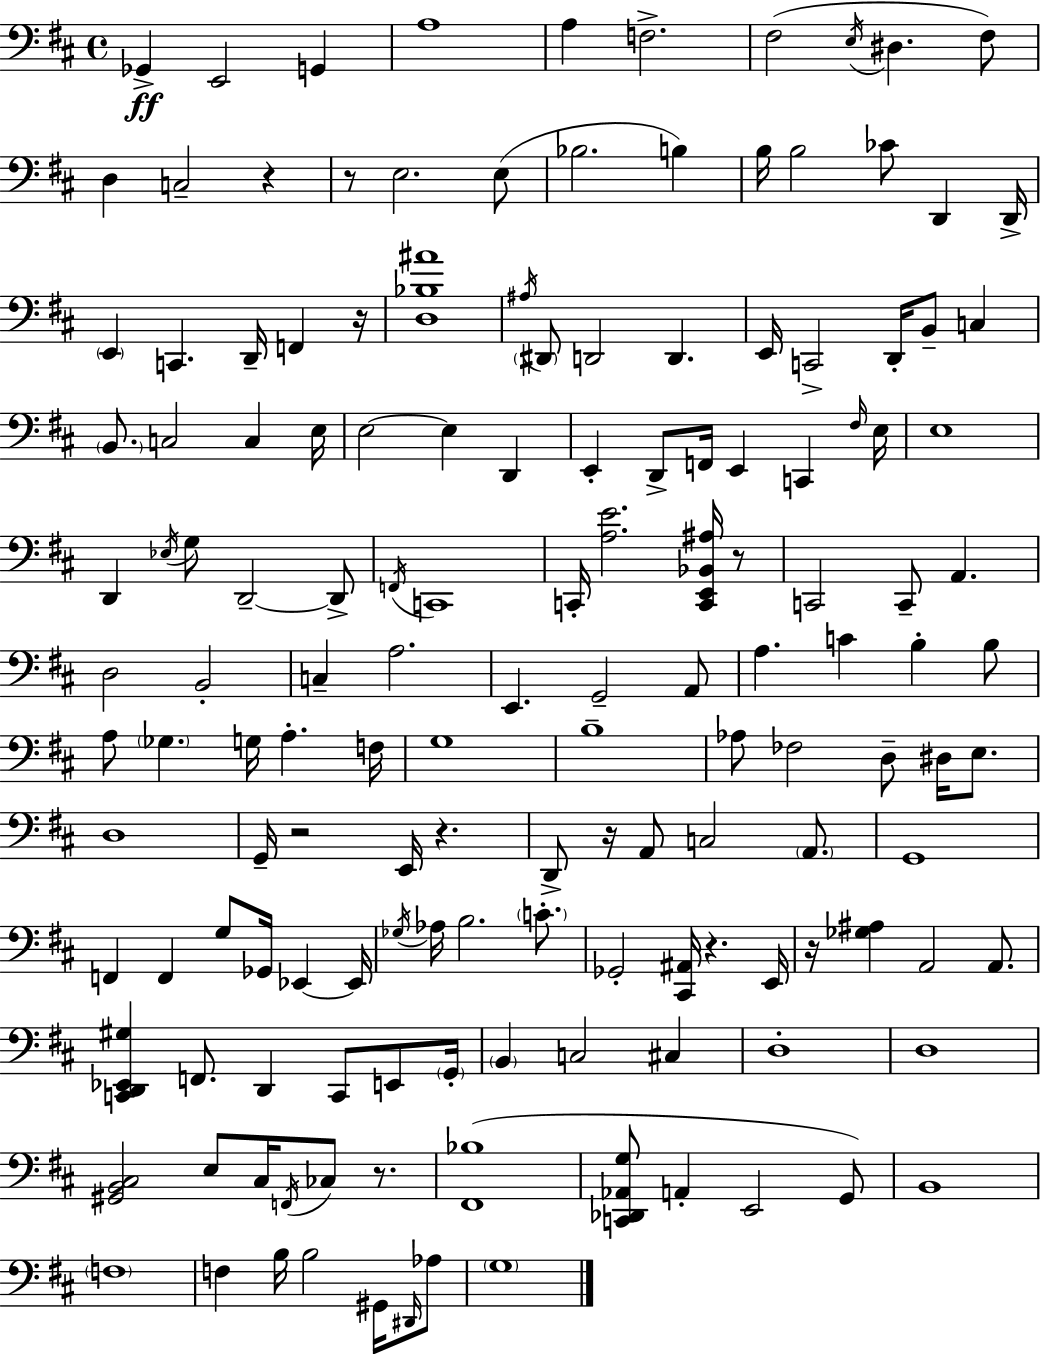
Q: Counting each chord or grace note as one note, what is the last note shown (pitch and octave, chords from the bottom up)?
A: G3